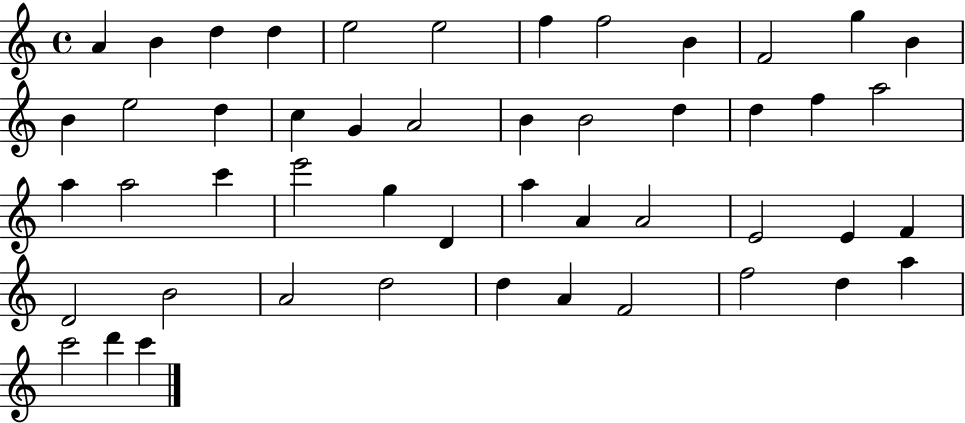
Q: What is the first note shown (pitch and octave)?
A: A4